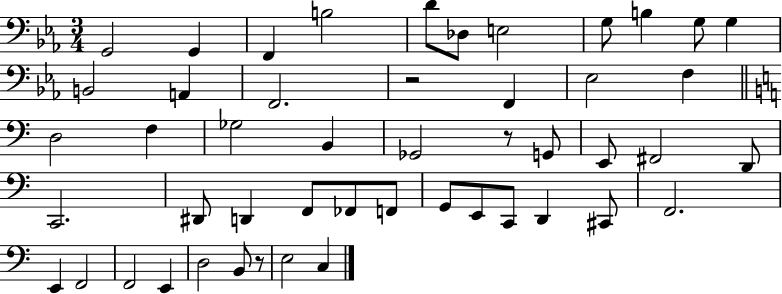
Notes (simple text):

G2/h G2/q F2/q B3/h D4/e Db3/e E3/h G3/e B3/q G3/e G3/q B2/h A2/q F2/h. R/h F2/q Eb3/h F3/q D3/h F3/q Gb3/h B2/q Gb2/h R/e G2/e E2/e F#2/h D2/e C2/h. D#2/e D2/q F2/e Fb2/e F2/e G2/e E2/e C2/e D2/q C#2/e F2/h. E2/q F2/h F2/h E2/q D3/h B2/e R/e E3/h C3/q